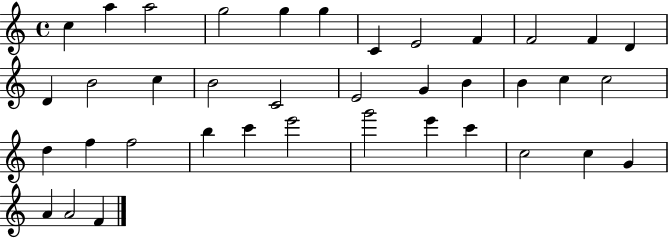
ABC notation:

X:1
T:
M:C
L:1/8
K:C
c2 a2 a4 | g4 g2 g2 | C2 E4 F2 | F4 F2 D2 |
D2 B4 c2 | B4 C4 | E4 G2 B2 | B2 c2 c4 |
d2 f2 f4 | b2 c'2 e'4 | g'4 e'2 c'2 | c4 c2 G2 |
A2 A4 F2 |]